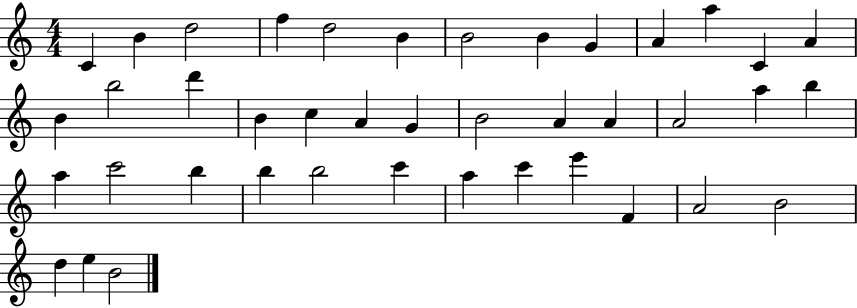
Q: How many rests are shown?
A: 0